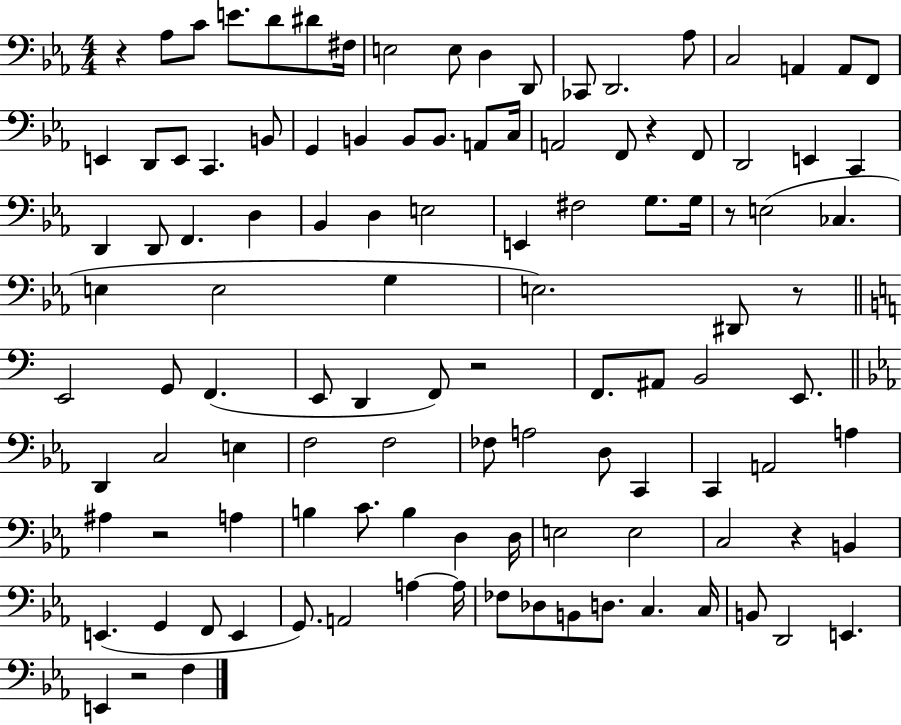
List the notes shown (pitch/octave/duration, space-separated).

R/q Ab3/e C4/e E4/e. D4/e D#4/e F#3/s E3/h E3/e D3/q D2/e Cb2/e D2/h. Ab3/e C3/h A2/q A2/e F2/e E2/q D2/e E2/e C2/q. B2/e G2/q B2/q B2/e B2/e. A2/e C3/s A2/h F2/e R/q F2/e D2/h E2/q C2/q D2/q D2/e F2/q. D3/q Bb2/q D3/q E3/h E2/q F#3/h G3/e. G3/s R/e E3/h Cb3/q. E3/q E3/h G3/q E3/h. D#2/e R/e E2/h G2/e F2/q. E2/e D2/q F2/e R/h F2/e. A#2/e B2/h E2/e. D2/q C3/h E3/q F3/h F3/h Fb3/e A3/h D3/e C2/q C2/q A2/h A3/q A#3/q R/h A3/q B3/q C4/e. B3/q D3/q D3/s E3/h E3/h C3/h R/q B2/q E2/q. G2/q F2/e E2/q G2/e. A2/h A3/q A3/s Fb3/e Db3/e B2/e D3/e. C3/q. C3/s B2/e D2/h E2/q. E2/q R/h F3/q